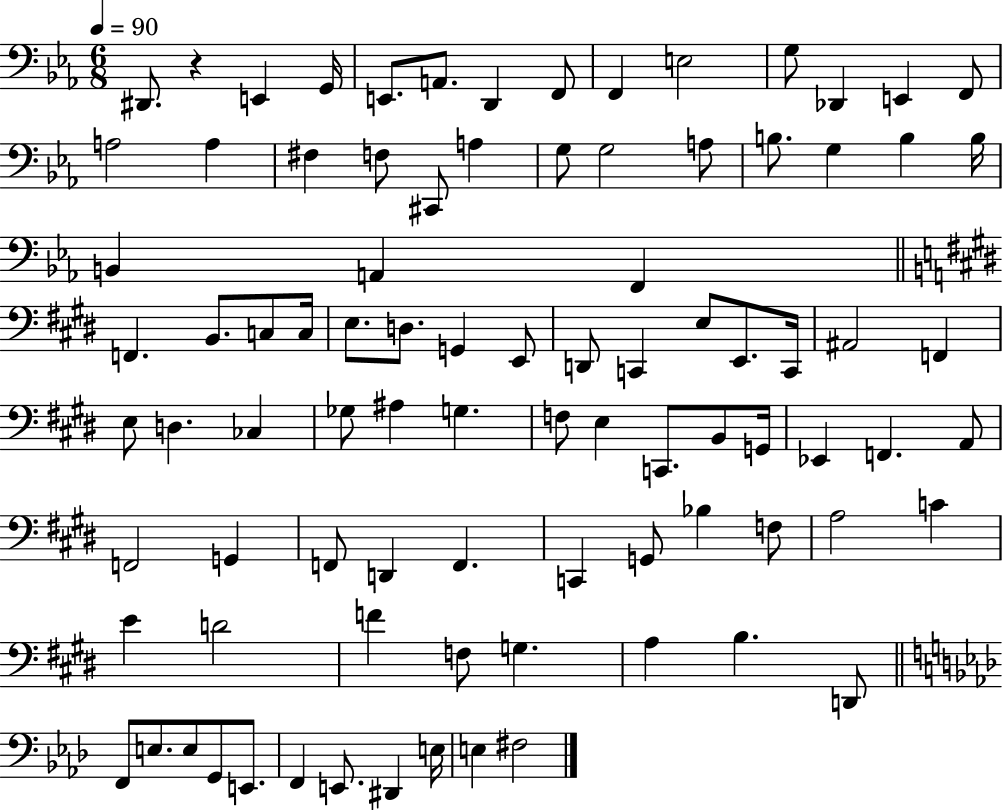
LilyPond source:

{
  \clef bass
  \numericTimeSignature
  \time 6/8
  \key ees \major
  \tempo 4 = 90
  dis,8. r4 e,4 g,16 | e,8. a,8. d,4 f,8 | f,4 e2 | g8 des,4 e,4 f,8 | \break a2 a4 | fis4 f8 cis,8 a4 | g8 g2 a8 | b8. g4 b4 b16 | \break b,4 a,4 f,4 | \bar "||" \break \key e \major f,4. b,8. c8 c16 | e8. d8. g,4 e,8 | d,8 c,4 e8 e,8. c,16 | ais,2 f,4 | \break e8 d4. ces4 | ges8 ais4 g4. | f8 e4 c,8. b,8 g,16 | ees,4 f,4. a,8 | \break f,2 g,4 | f,8 d,4 f,4. | c,4 g,8 bes4 f8 | a2 c'4 | \break e'4 d'2 | f'4 f8 g4. | a4 b4. d,8 | \bar "||" \break \key aes \major f,8 e8. e8 g,8 e,8. | f,4 e,8. dis,4 e16 | e4 fis2 | \bar "|."
}